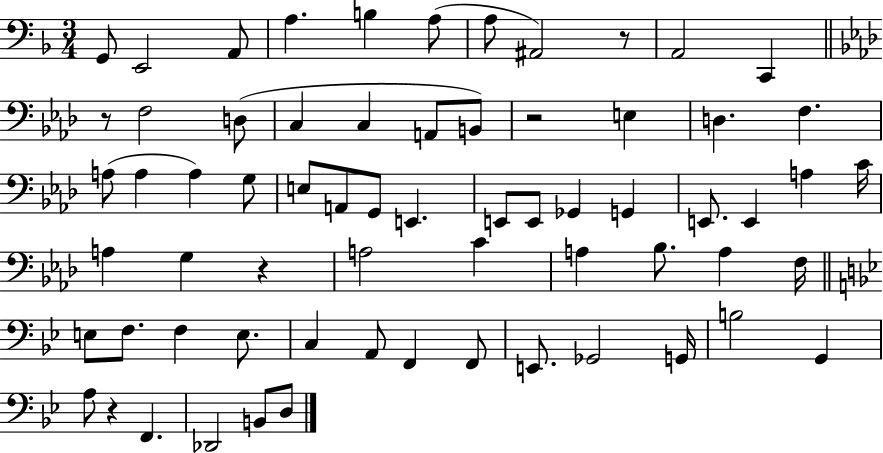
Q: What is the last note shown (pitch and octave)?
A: D3